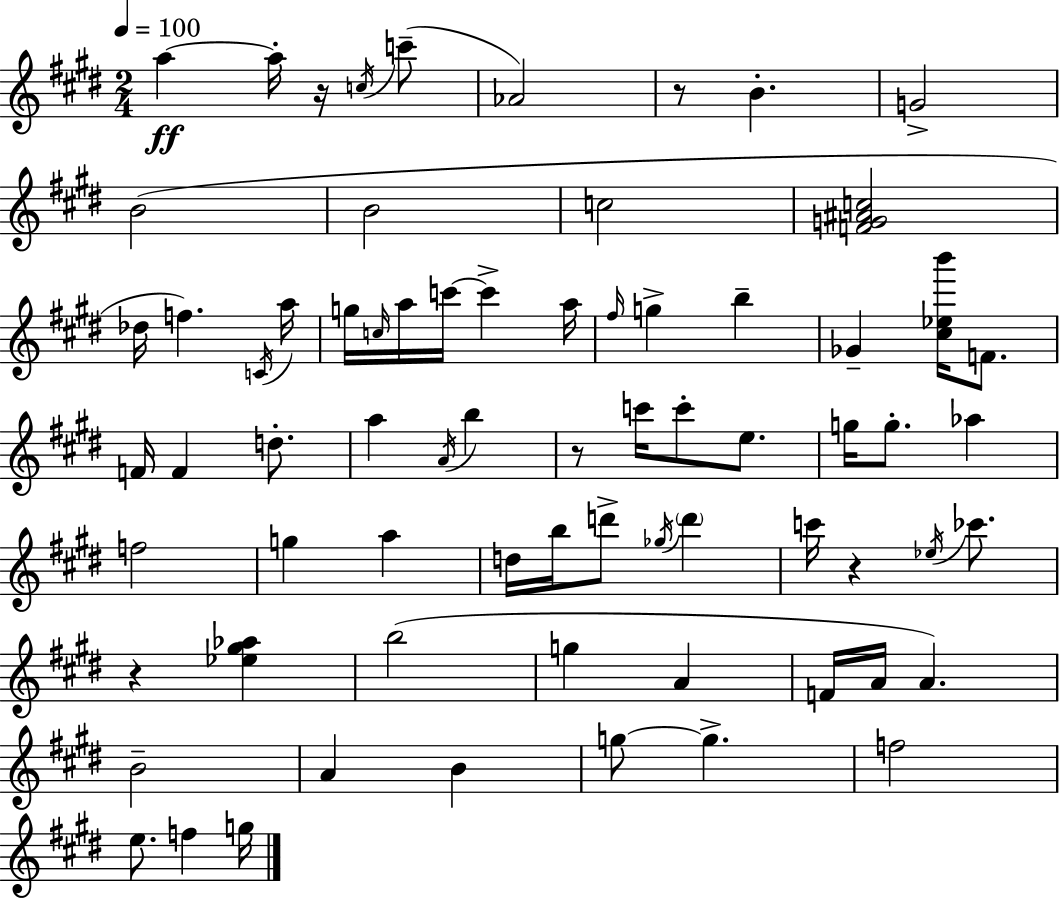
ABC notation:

X:1
T:
M:2/4
L:1/8
Q:1/4=100
K:E
!ff!a2- .a/2 z/2 {/=c/2} (!tenuto!=c' | _A4) | z .B3 | !accent!=G4 |
(B4 | B4 | =c4 | [=F=G^A=c]4 |
_d/2 =f3) {/=C/2} a/2 | =g/2 {=c/2} a/2 =c'/2- !accent!=c'2 a/2 | {f/2} !accent!=g2 !tenuto!b2 | !tenuto!_G2 [c_eb']/2 =F3/2 |
=F/2 =F2 .=d3/2 | a2 {/A/2} b2 | z =c'/2 .=c' e3/2 | =g/2 .=g3/2 _a2 |
=f4 | =g2 a2 | =d/2 b/2 !accent!=d' {/_g/2} =d'2 | =c'/2 z2 {/_e/2} _c'3/2 |
z2 [_eg_a]2 | (b4 | =g2 A2 | =F/2 A/2 A3) |
!tenuto!B4 | A2 B2 | =g- !accent!=g3 | =f4 |
e3/2 =f2 =g/2 |]